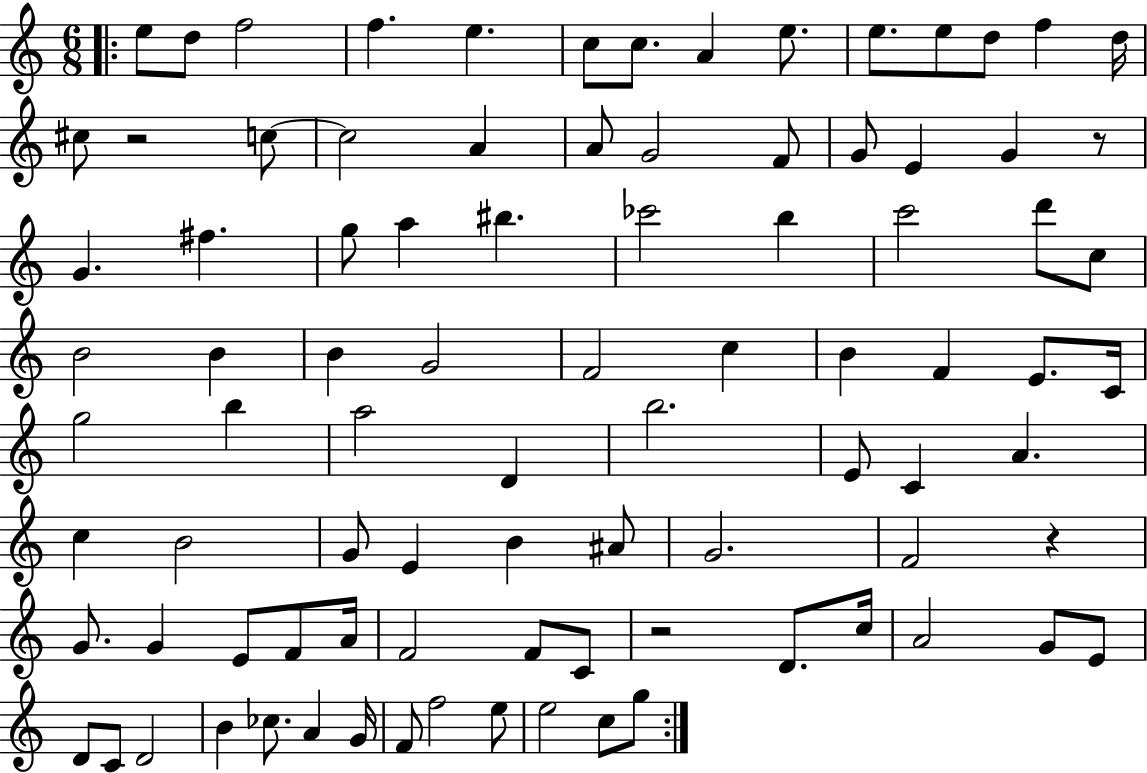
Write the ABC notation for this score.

X:1
T:
M:6/8
L:1/8
K:C
|: e d f4 | f3 e3 | c c3/2 A2 e3/2 | e3/2 e d f2 d/2 |
^c z4 =c- | c4 A2 | A G4 F | G E2 G2 z |
G3 ^f3 | g a2 ^b3 | _c'4 b2 | c'4 d' c |
B4 B2 | B2 G4 | F4 c2 | B2 F2 E3/2 C/2 |
g4 b2 | a4 D2 | b6 | E C2 A3 |
c2 B4 | G E2 B2 ^A | G6 | F4 z2 |
G3/2 G2 E F A/2 | F4 F C | z4 D3/2 c/2 | A4 G E |
D C D4 | B2 _c3/2 A2 G/2 | F f4 e | e4 c g :|